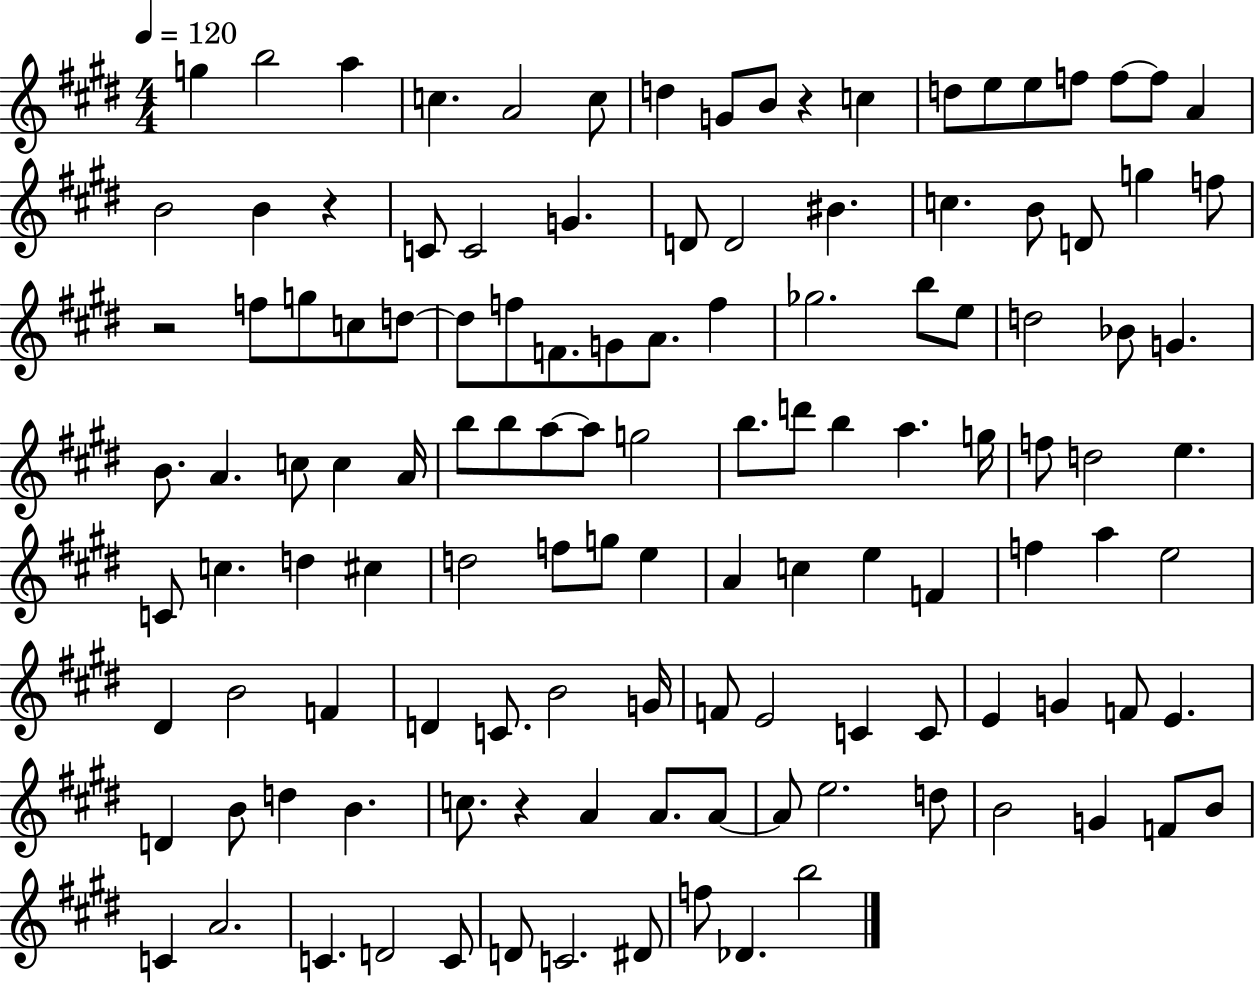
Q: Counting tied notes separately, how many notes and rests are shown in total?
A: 124